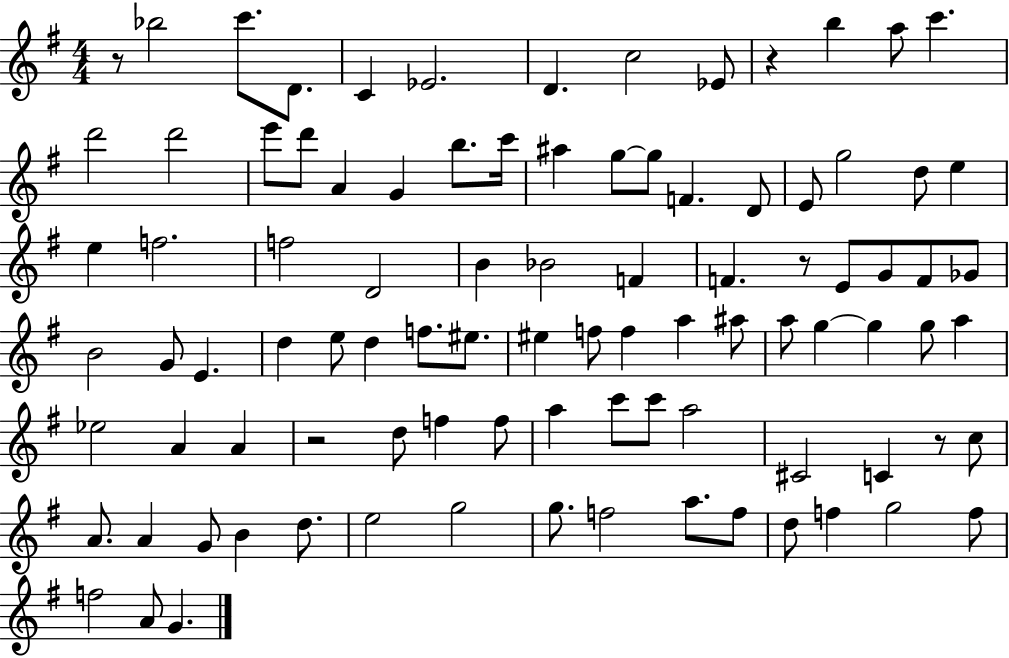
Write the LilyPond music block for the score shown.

{
  \clef treble
  \numericTimeSignature
  \time 4/4
  \key g \major
  r8 bes''2 c'''8. d'8. | c'4 ees'2. | d'4. c''2 ees'8 | r4 b''4 a''8 c'''4. | \break d'''2 d'''2 | e'''8 d'''8 a'4 g'4 b''8. c'''16 | ais''4 g''8~ g''8 f'4. d'8 | e'8 g''2 d''8 e''4 | \break e''4 f''2. | f''2 d'2 | b'4 bes'2 f'4 | f'4. r8 e'8 g'8 f'8 ges'8 | \break b'2 g'8 e'4. | d''4 e''8 d''4 f''8. eis''8. | eis''4 f''8 f''4 a''4 ais''8 | a''8 g''4~ g''4 g''8 a''4 | \break ees''2 a'4 a'4 | r2 d''8 f''4 f''8 | a''4 c'''8 c'''8 a''2 | cis'2 c'4 r8 c''8 | \break a'8. a'4 g'8 b'4 d''8. | e''2 g''2 | g''8. f''2 a''8. f''8 | d''8 f''4 g''2 f''8 | \break f''2 a'8 g'4. | \bar "|."
}